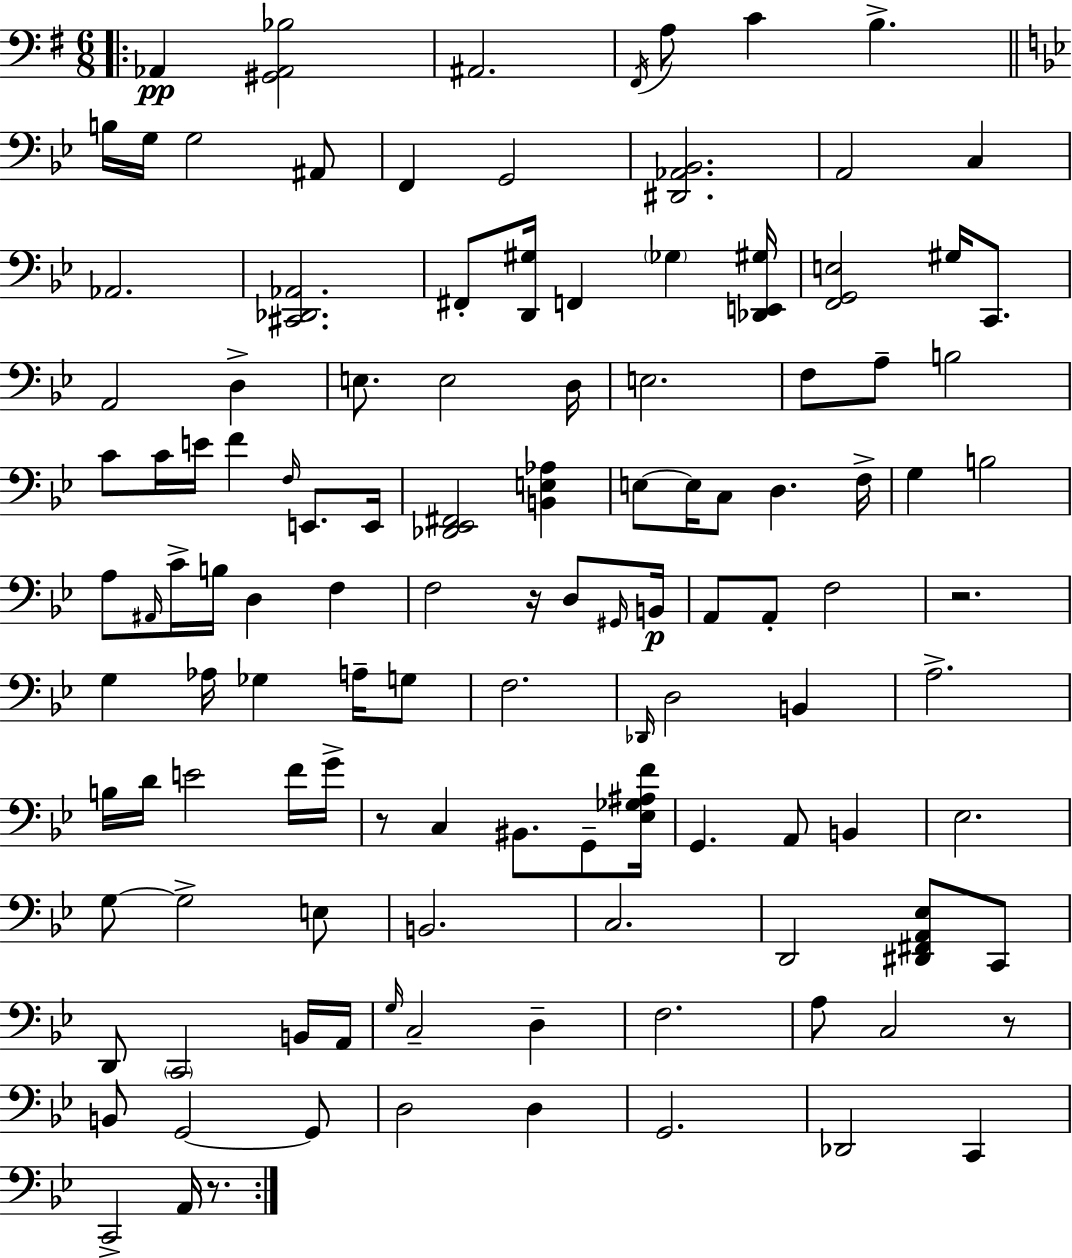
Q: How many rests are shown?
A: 5